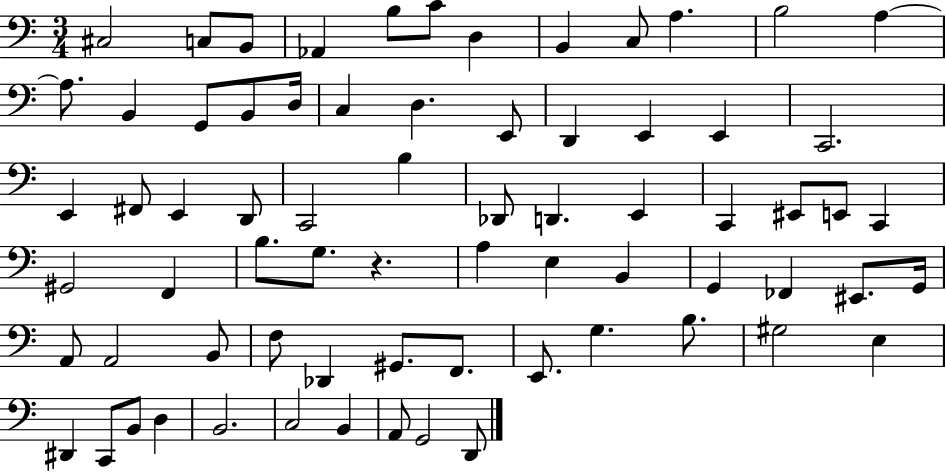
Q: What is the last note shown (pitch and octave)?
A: D2